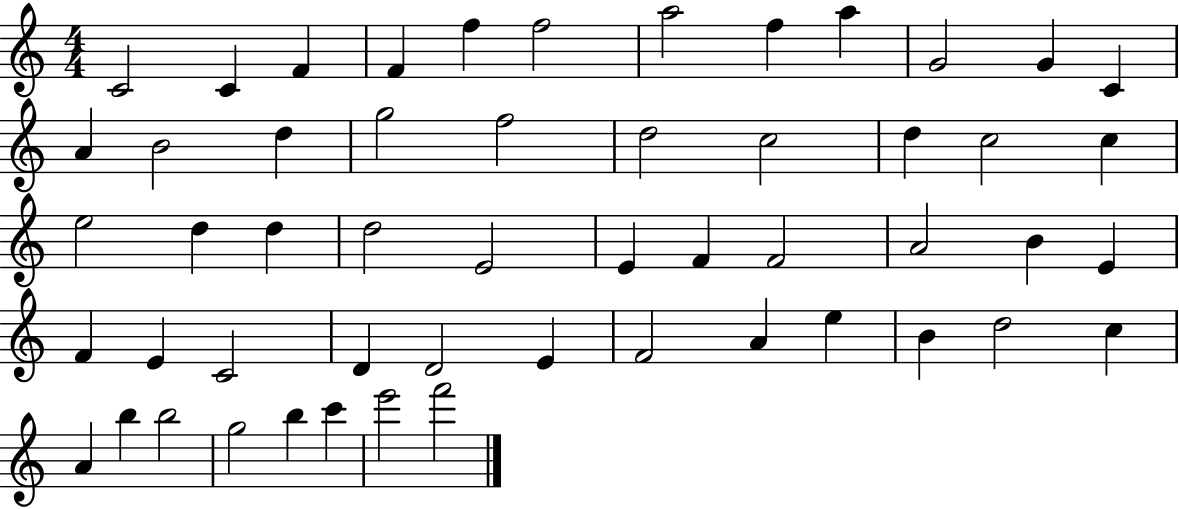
{
  \clef treble
  \numericTimeSignature
  \time 4/4
  \key c \major
  c'2 c'4 f'4 | f'4 f''4 f''2 | a''2 f''4 a''4 | g'2 g'4 c'4 | \break a'4 b'2 d''4 | g''2 f''2 | d''2 c''2 | d''4 c''2 c''4 | \break e''2 d''4 d''4 | d''2 e'2 | e'4 f'4 f'2 | a'2 b'4 e'4 | \break f'4 e'4 c'2 | d'4 d'2 e'4 | f'2 a'4 e''4 | b'4 d''2 c''4 | \break a'4 b''4 b''2 | g''2 b''4 c'''4 | e'''2 f'''2 | \bar "|."
}